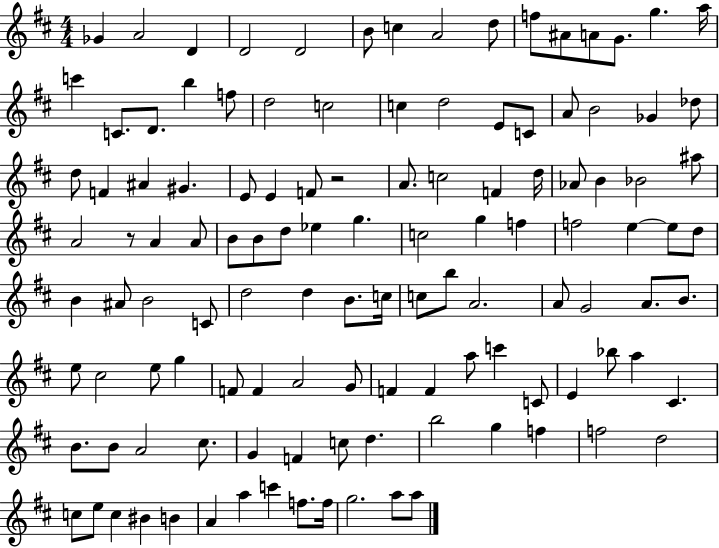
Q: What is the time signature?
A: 4/4